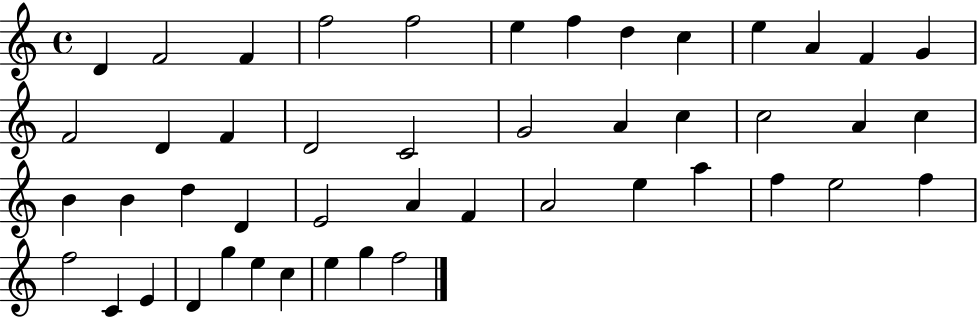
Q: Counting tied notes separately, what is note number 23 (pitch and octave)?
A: A4